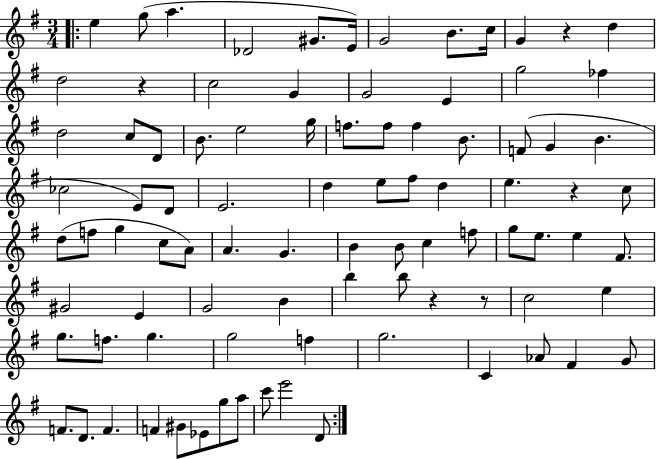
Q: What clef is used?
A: treble